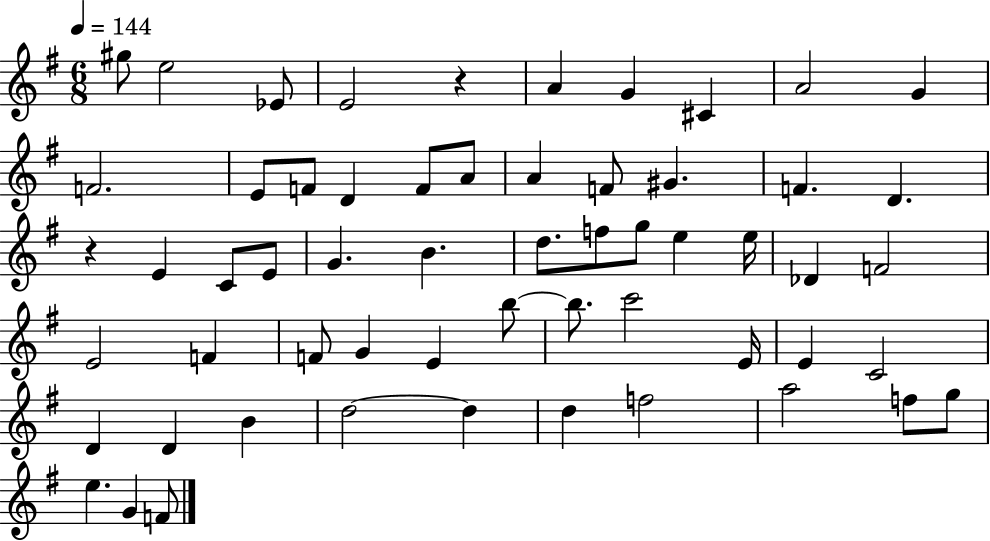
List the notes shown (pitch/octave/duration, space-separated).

G#5/e E5/h Eb4/e E4/h R/q A4/q G4/q C#4/q A4/h G4/q F4/h. E4/e F4/e D4/q F4/e A4/e A4/q F4/e G#4/q. F4/q. D4/q. R/q E4/q C4/e E4/e G4/q. B4/q. D5/e. F5/e G5/e E5/q E5/s Db4/q F4/h E4/h F4/q F4/e G4/q E4/q B5/e B5/e. C6/h E4/s E4/q C4/h D4/q D4/q B4/q D5/h D5/q D5/q F5/h A5/h F5/e G5/e E5/q. G4/q F4/e